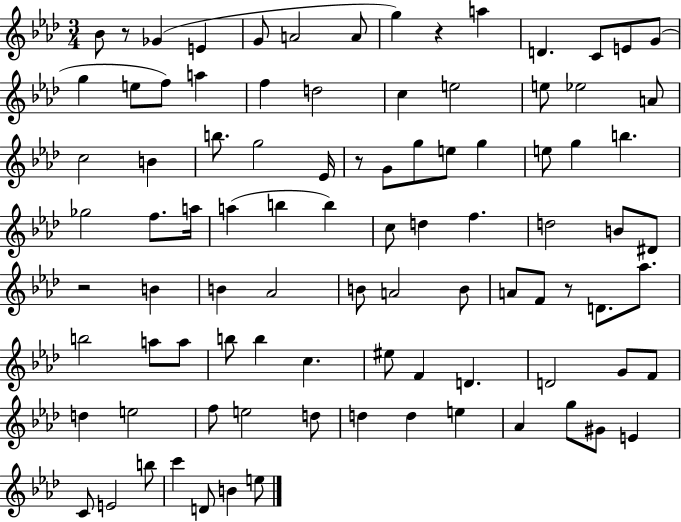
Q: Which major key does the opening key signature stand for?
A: Ab major